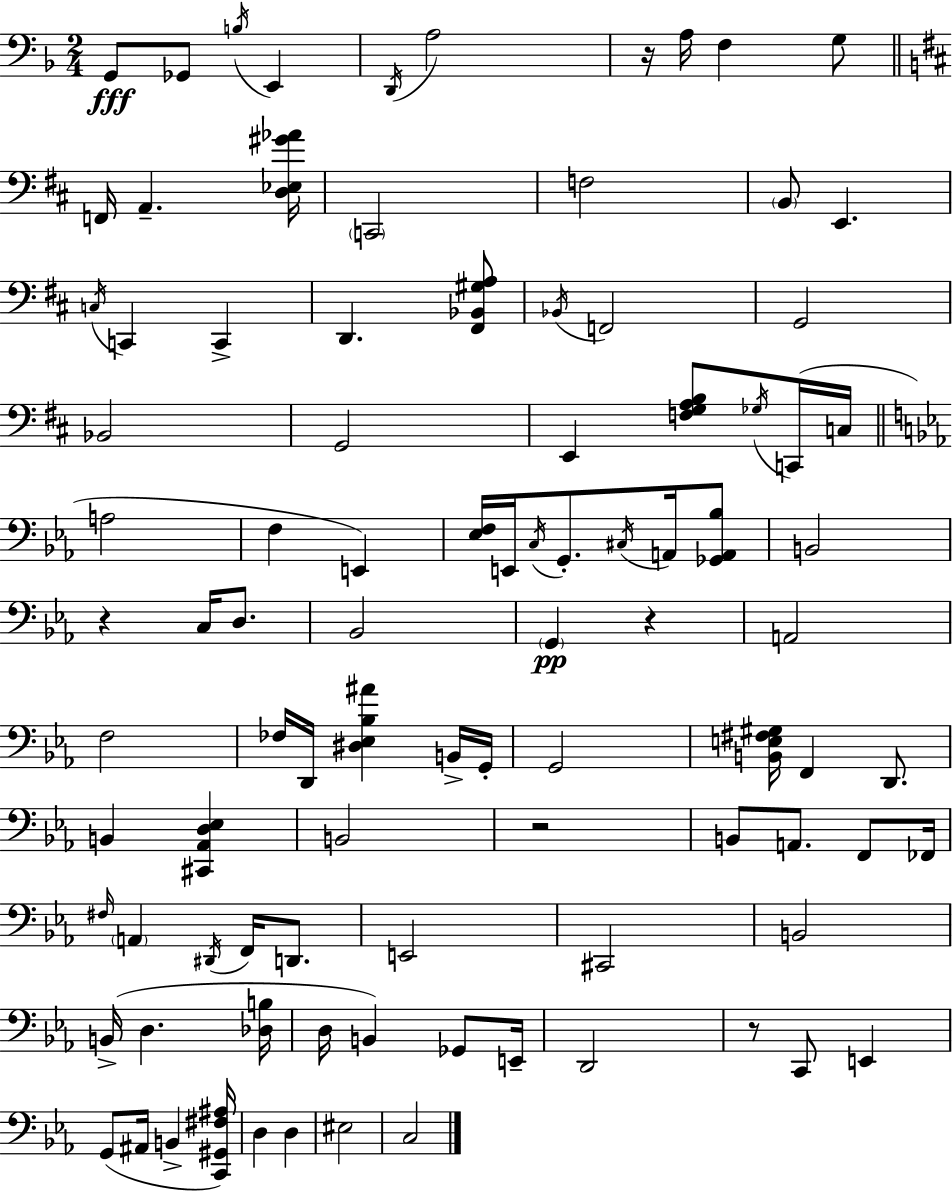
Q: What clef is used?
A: bass